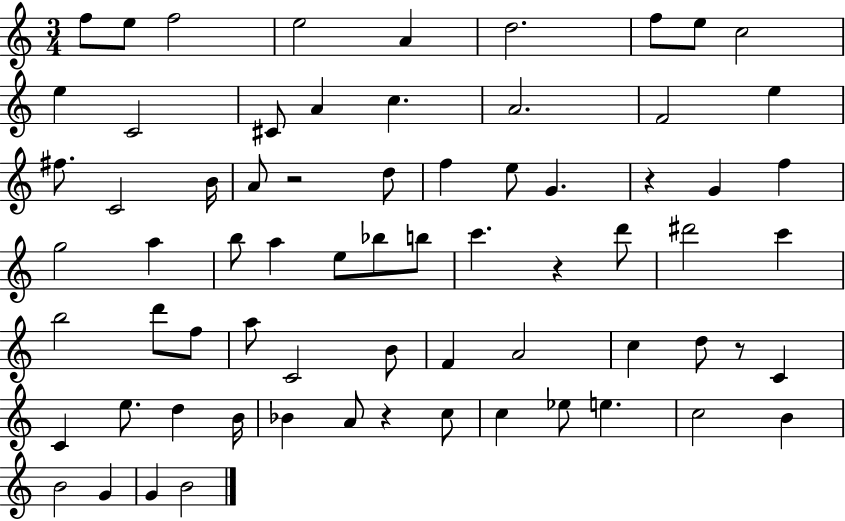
{
  \clef treble
  \numericTimeSignature
  \time 3/4
  \key c \major
  f''8 e''8 f''2 | e''2 a'4 | d''2. | f''8 e''8 c''2 | \break e''4 c'2 | cis'8 a'4 c''4. | a'2. | f'2 e''4 | \break fis''8. c'2 b'16 | a'8 r2 d''8 | f''4 e''8 g'4. | r4 g'4 f''4 | \break g''2 a''4 | b''8 a''4 e''8 bes''8 b''8 | c'''4. r4 d'''8 | dis'''2 c'''4 | \break b''2 d'''8 f''8 | a''8 c'2 b'8 | f'4 a'2 | c''4 d''8 r8 c'4 | \break c'4 e''8. d''4 b'16 | bes'4 a'8 r4 c''8 | c''4 ees''8 e''4. | c''2 b'4 | \break b'2 g'4 | g'4 b'2 | \bar "|."
}